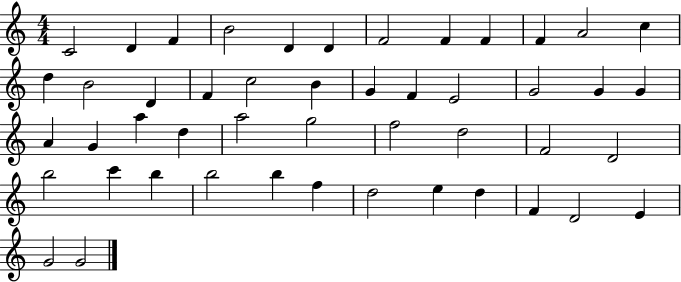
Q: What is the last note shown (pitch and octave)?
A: G4